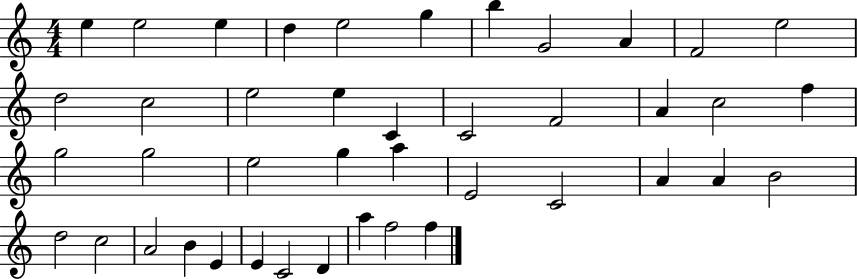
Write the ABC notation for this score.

X:1
T:
M:4/4
L:1/8
K:C
e2 e4 e2 | d2 e4 g2 | b2 G4 A2 | F4 e4 |
d4 c4 | e4 e2 C2 | C4 F4 | A2 c4 f2 |
g4 g4 | e4 g2 a2 | E4 C4 | A2 A2 B4 |
d4 c4 | A4 B2 E2 | E2 C4 D2 | a2 f4 f2 |]